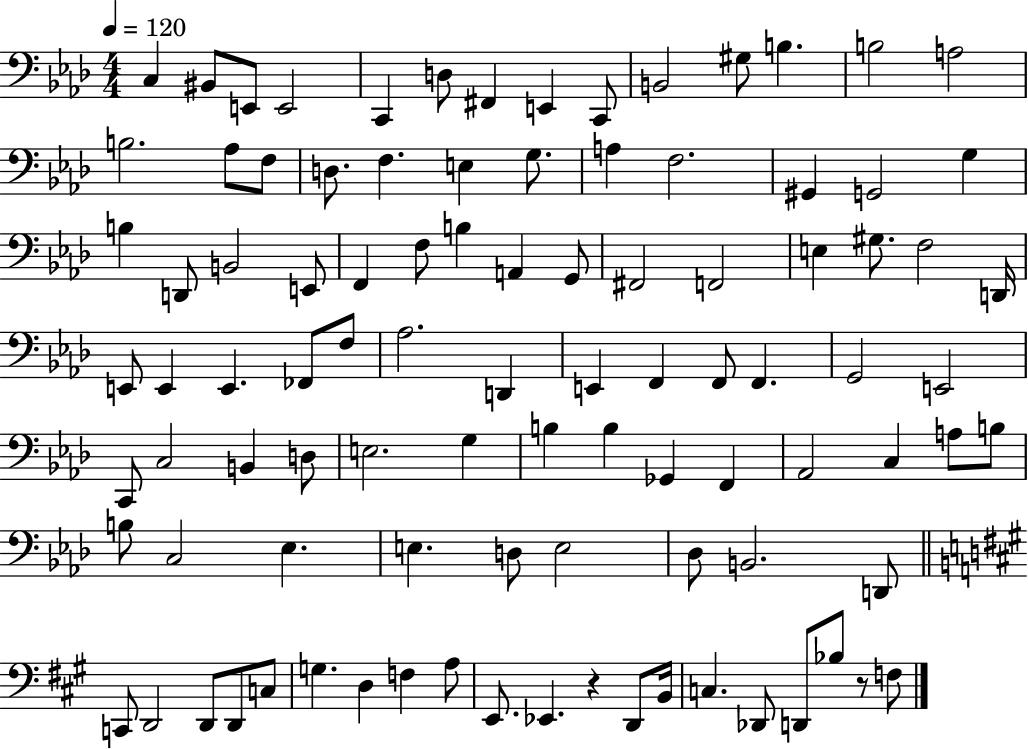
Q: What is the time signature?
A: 4/4